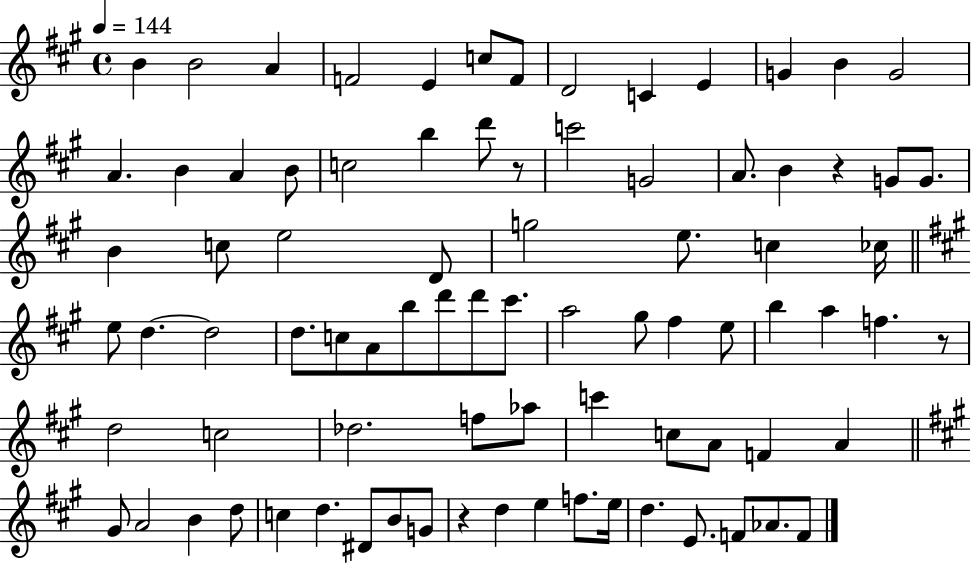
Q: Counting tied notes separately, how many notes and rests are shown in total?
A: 83